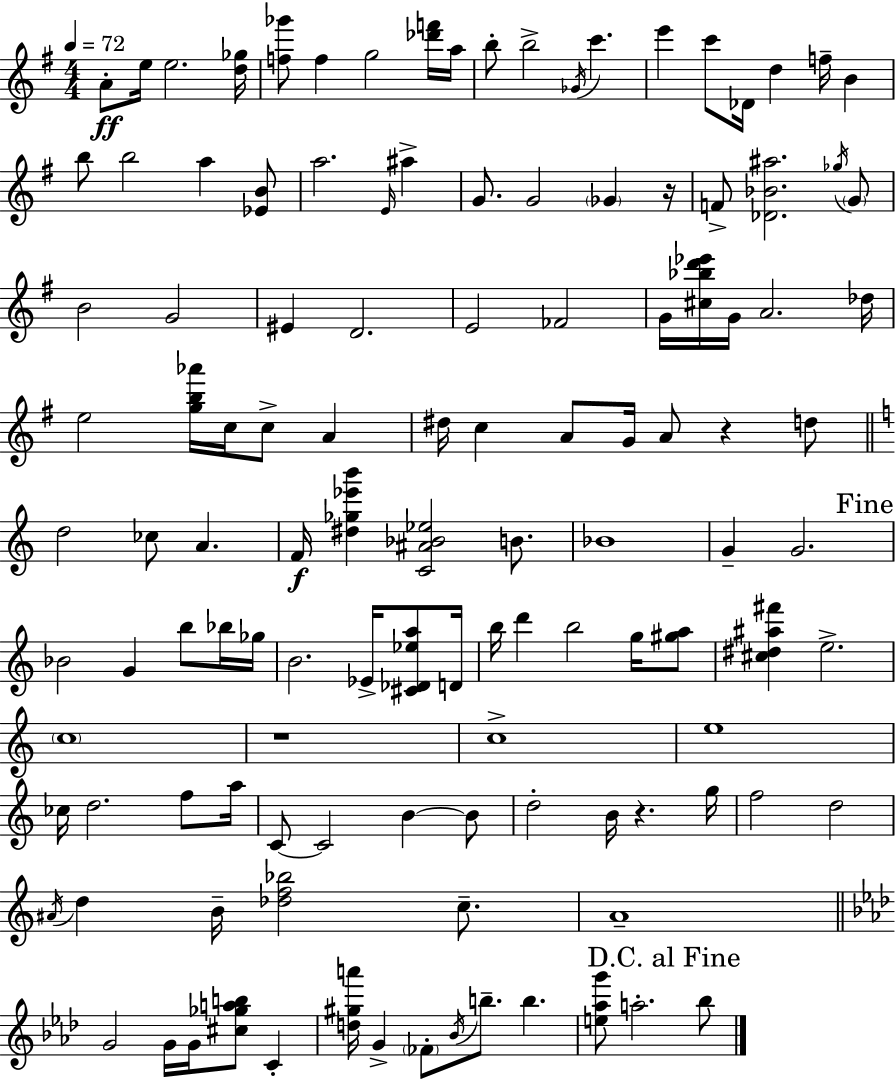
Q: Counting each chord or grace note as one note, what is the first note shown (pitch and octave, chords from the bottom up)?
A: A4